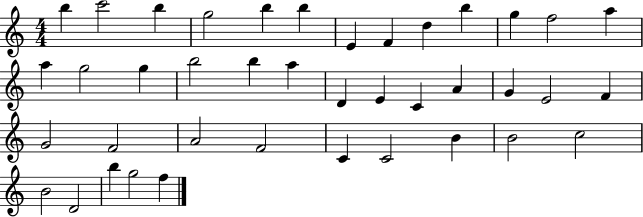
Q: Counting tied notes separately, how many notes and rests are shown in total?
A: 40